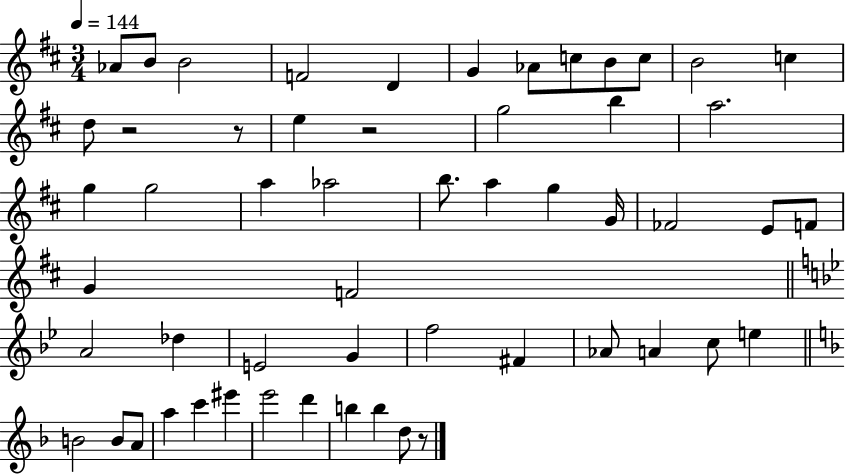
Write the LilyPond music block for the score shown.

{
  \clef treble
  \numericTimeSignature
  \time 3/4
  \key d \major
  \tempo 4 = 144
  aes'8 b'8 b'2 | f'2 d'4 | g'4 aes'8 c''8 b'8 c''8 | b'2 c''4 | \break d''8 r2 r8 | e''4 r2 | g''2 b''4 | a''2. | \break g''4 g''2 | a''4 aes''2 | b''8. a''4 g''4 g'16 | fes'2 e'8 f'8 | \break g'4 f'2 | \bar "||" \break \key g \minor a'2 des''4 | e'2 g'4 | f''2 fis'4 | aes'8 a'4 c''8 e''4 | \break \bar "||" \break \key f \major b'2 b'8 a'8 | a''4 c'''4 eis'''4 | e'''2 d'''4 | b''4 b''4 d''8 r8 | \break \bar "|."
}